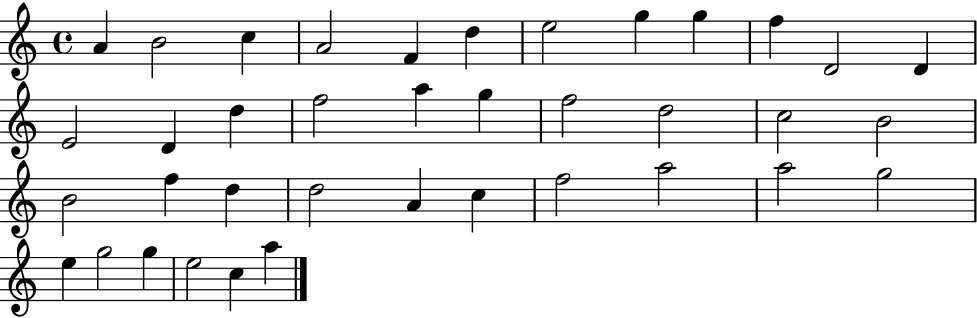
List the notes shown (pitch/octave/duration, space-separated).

A4/q B4/h C5/q A4/h F4/q D5/q E5/h G5/q G5/q F5/q D4/h D4/q E4/h D4/q D5/q F5/h A5/q G5/q F5/h D5/h C5/h B4/h B4/h F5/q D5/q D5/h A4/q C5/q F5/h A5/h A5/h G5/h E5/q G5/h G5/q E5/h C5/q A5/q